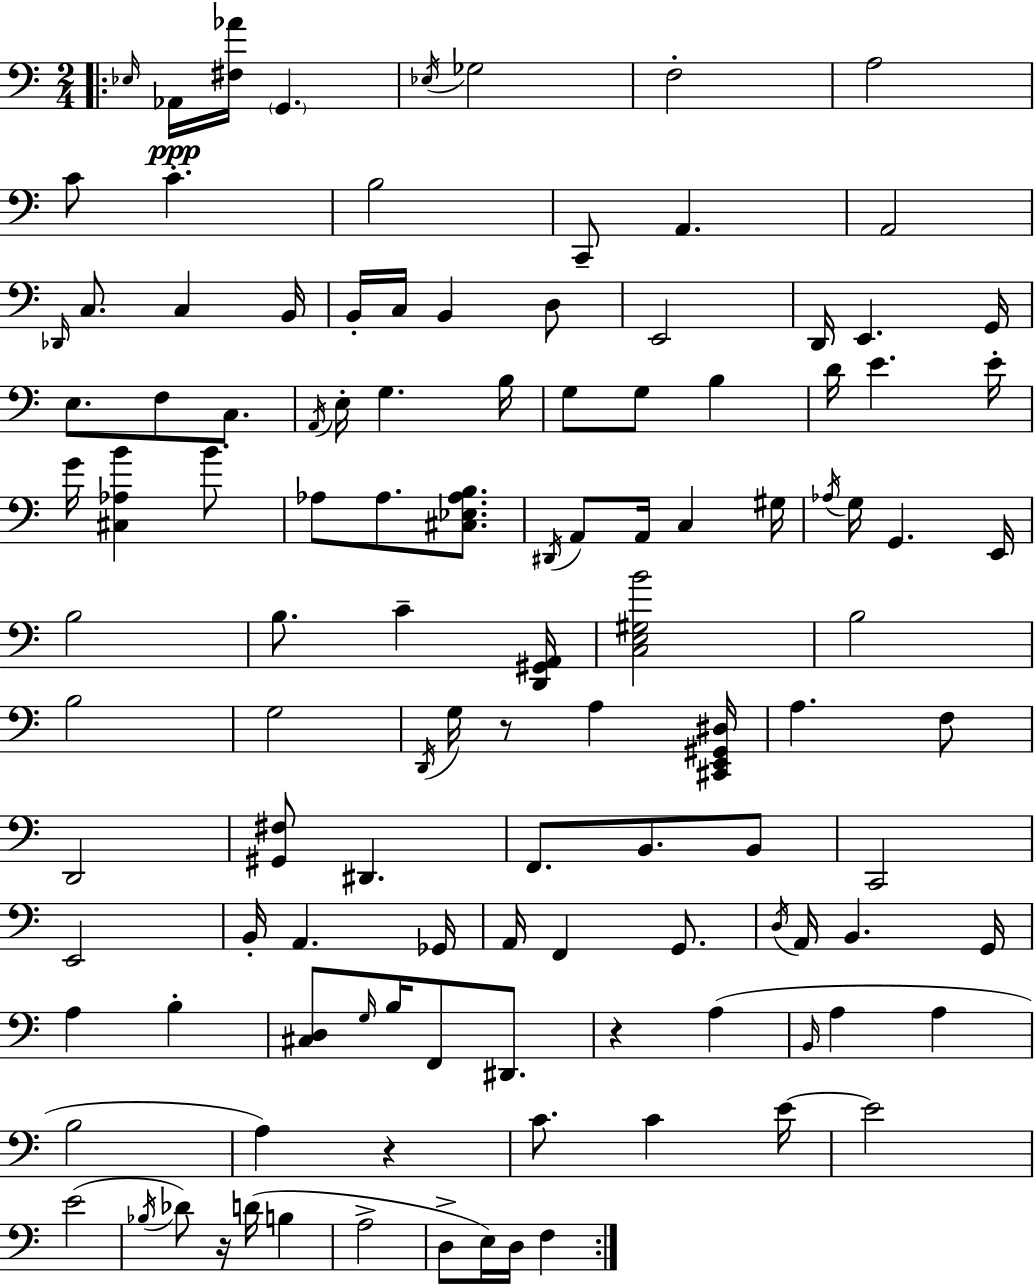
{
  \clef bass
  \numericTimeSignature
  \time 2/4
  \key a \minor
  \repeat volta 2 { \bar ".|:" \grace { ees16 }\ppp aes,16 <fis aes'>16 \parenthesize g,4. | \acciaccatura { ees16 } ges2 | f2-. | a2 | \break c'8 c'4.-. | b2 | c,8-- a,4. | a,2 | \break \grace { des,16 } c8. c4 b,16 | b,16-. c16 b,4 d8 | e,2 | d,16 e,4. g,16 | \break e8. f8 c8. | \acciaccatura { a,16 } e16-. g4. b16 | g8 g8 b4 | d'16 e'4. e'16-. | \break g'16 <cis aes b'>4 b'8. | aes8 aes8. <cis ees aes b>8. | \acciaccatura { dis,16 } a,8 a,16 c4 gis16 | \acciaccatura { aes16 } g16 g,4. e,16 | \break b2 | b8. c'4-- <d, gis, a,>16 | <c e gis b'>2 | b2 | \break b2 | g2 | \acciaccatura { d,16 } g16 r8 a4 <cis, e, gis, dis>16 | a4. f8 | \break d,2 | <gis, fis>8 dis,4. | f,8. b,8. b,8 | c,2 | \break e,2 | b,16-. a,4. ges,16 | a,16 f,4 g,8. | \acciaccatura { d16 } a,16 b,4. g,16 | \break a4 b4-. | <cis d>8 \grace { g16 } b16 f,8 dis,8. | r4 a4( | \grace { b,16 } a4 a4 | \break b2 | a4) r4 | c'8. c'4 e'16~ | e'2 | \break e'2( | \acciaccatura { bes16 } des'8) r16 d'16( b4 | a2-> | d8-> e16) d16 f4 | \break }
}